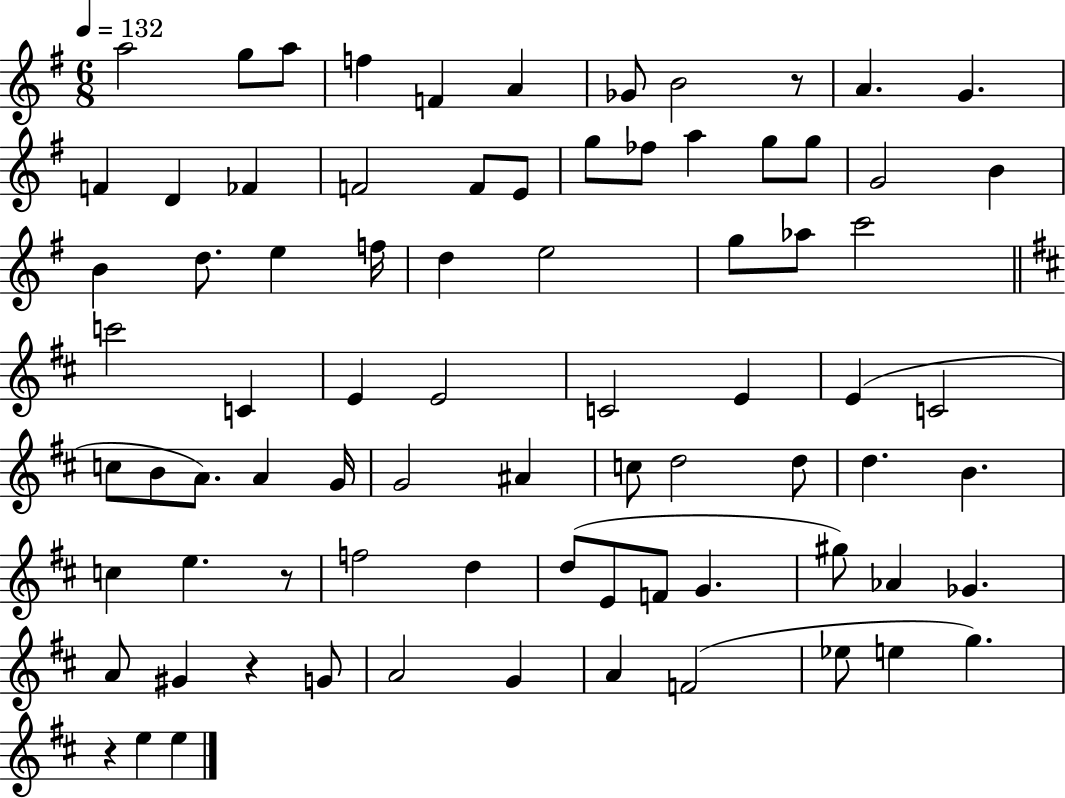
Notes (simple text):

A5/h G5/e A5/e F5/q F4/q A4/q Gb4/e B4/h R/e A4/q. G4/q. F4/q D4/q Fb4/q F4/h F4/e E4/e G5/e Fb5/e A5/q G5/e G5/e G4/h B4/q B4/q D5/e. E5/q F5/s D5/q E5/h G5/e Ab5/e C6/h C6/h C4/q E4/q E4/h C4/h E4/q E4/q C4/h C5/e B4/e A4/e. A4/q G4/s G4/h A#4/q C5/e D5/h D5/e D5/q. B4/q. C5/q E5/q. R/e F5/h D5/q D5/e E4/e F4/e G4/q. G#5/e Ab4/q Gb4/q. A4/e G#4/q R/q G4/e A4/h G4/q A4/q F4/h Eb5/e E5/q G5/q. R/q E5/q E5/q